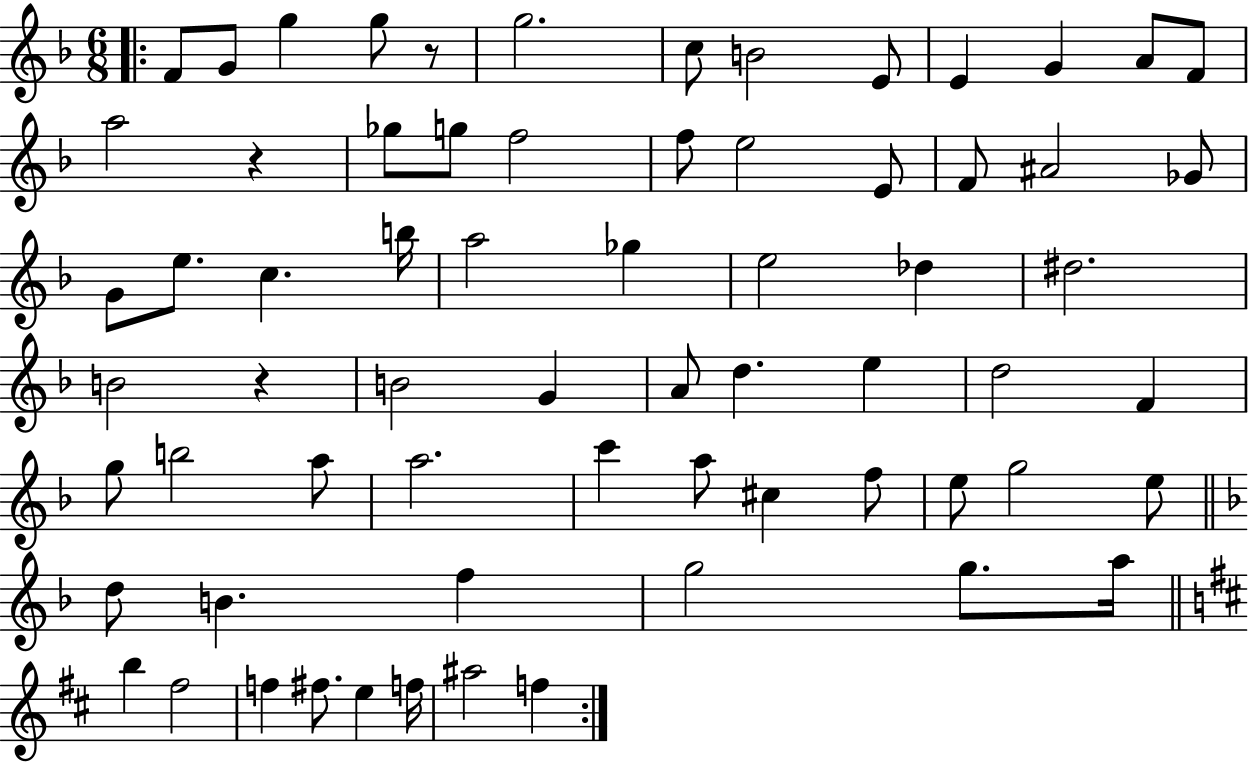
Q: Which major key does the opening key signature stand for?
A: F major